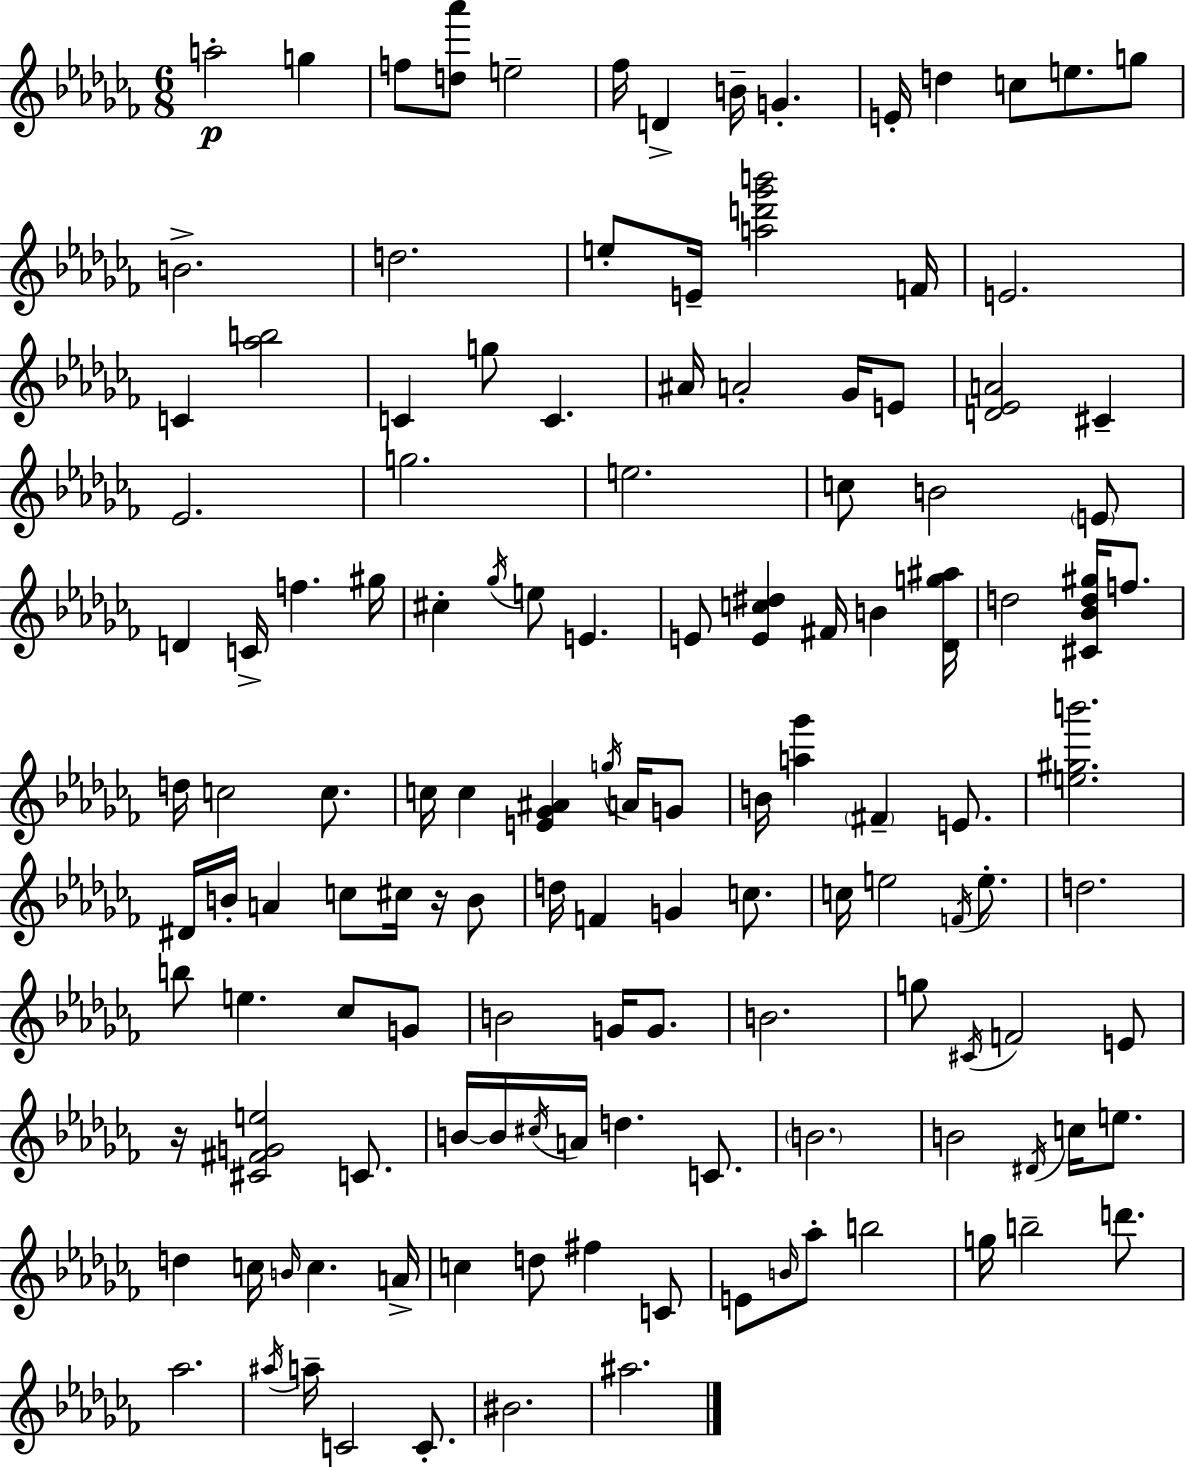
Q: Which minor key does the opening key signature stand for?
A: Ab minor